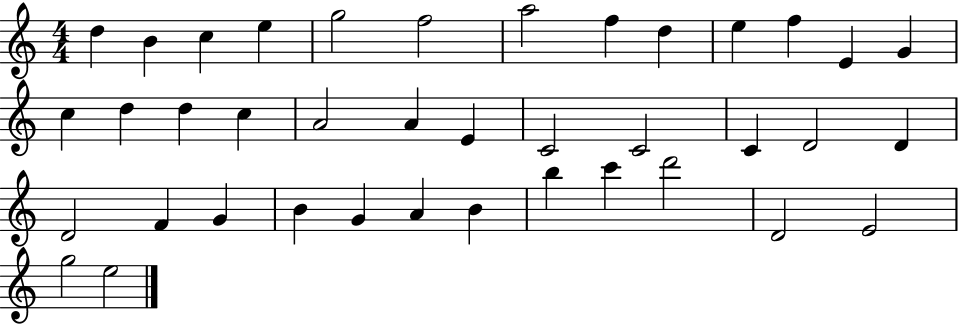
X:1
T:
M:4/4
L:1/8
K:C
d2 B2 c2 e2 | g4 f4 | a4 f2 d2 | e2 f2 E2 G2 |
c2 d2 d2 c2 | A4 A2 E2 | C4 C4 | C2 D4 D2 |
D4 F2 G2 | B2 G2 A2 B2 | b2 c'2 d'4 | D4 E4 |
g4 e4 |]